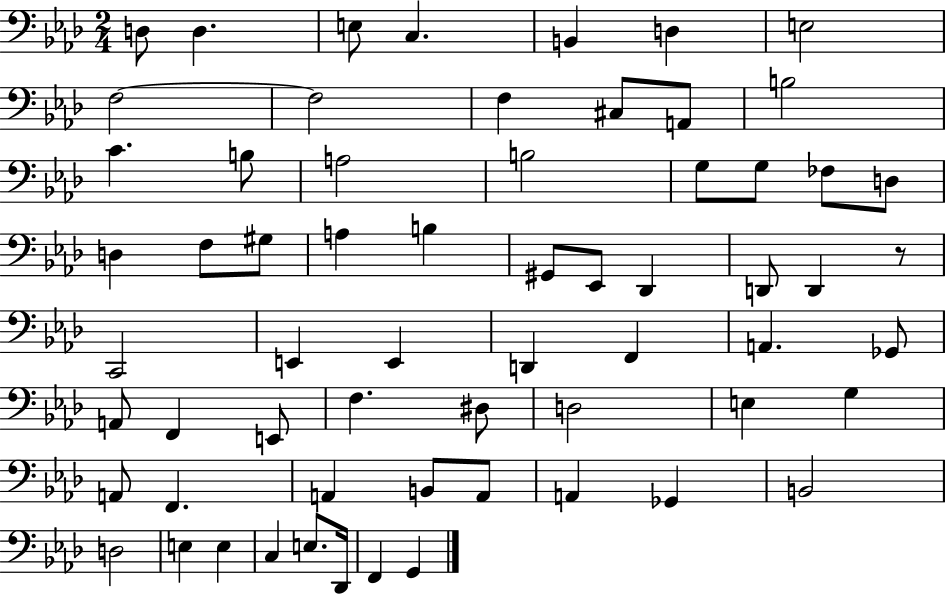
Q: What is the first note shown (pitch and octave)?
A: D3